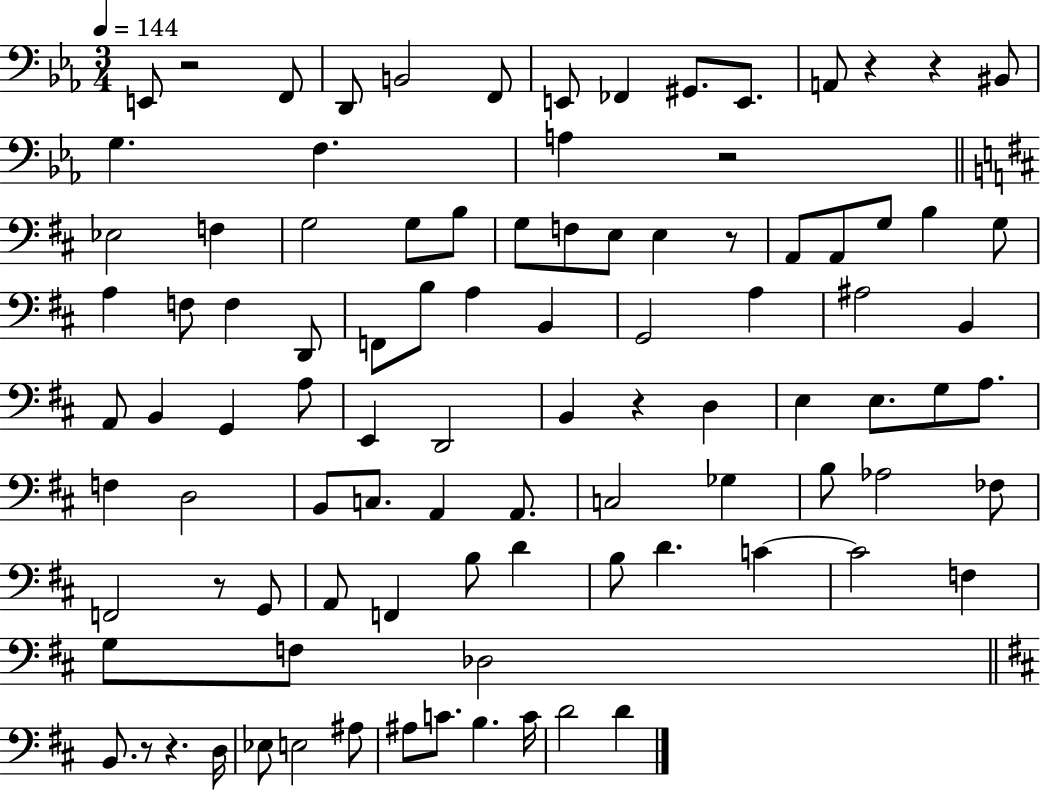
X:1
T:
M:3/4
L:1/8
Q:1/4=144
K:Eb clef=bass
=E,, z4 F,, | D,, =B,,4 F,, | =E,, _F,,2 ^G,,3/2 =E,,3/2 | =A,, z2 z2 ^B,, |
G,3 F,3 | =A,2 z4 ||
K:D clef=bass
_E,4 =F,2 | G,4 G, B, | G, =F, E, E,2 z | A,, A,, G, B,2 G, |
A,2 =F, =F,2 D,, | =F,, B, A,2 B,,2 | G,,4 A,2 | ^A,4 B,,2 |
A,, B,,2 G,,2 A, | E,,2 D,,4 | B,,2 z2 D,2 | E,2 E,3/2 G, A,3/2 |
=F,2 D,4 | B,, =C,3/2 A,,2 A,,3/2 | =C,4 _G,2 | B, _A,4 _F, |
=F,,4 z G,, | A,, =F,,2 B, D2 | B, D3 =C2- | =C4 =F,2 |
G, =F, _D,4 ||
K:Bm clef=bass
B,,3/2 z z3 D,/2 | _E, =E,4 ^A, | ^A, =C3/2 B,3 =C/2 | D4 D2 |]